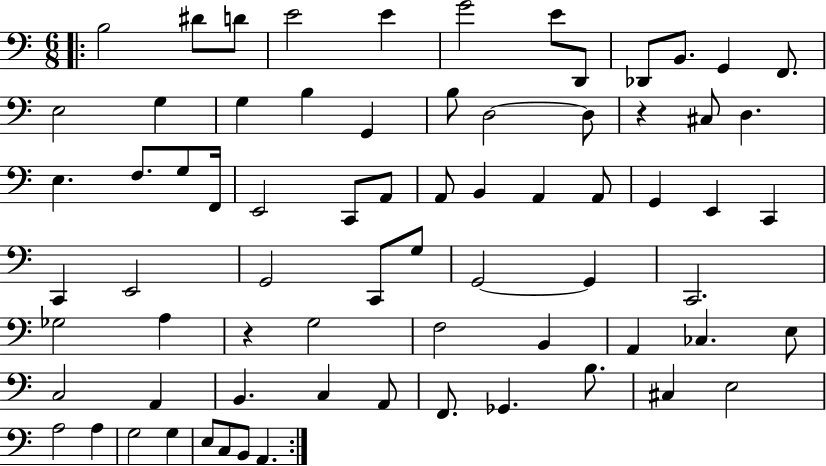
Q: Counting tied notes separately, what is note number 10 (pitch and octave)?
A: B2